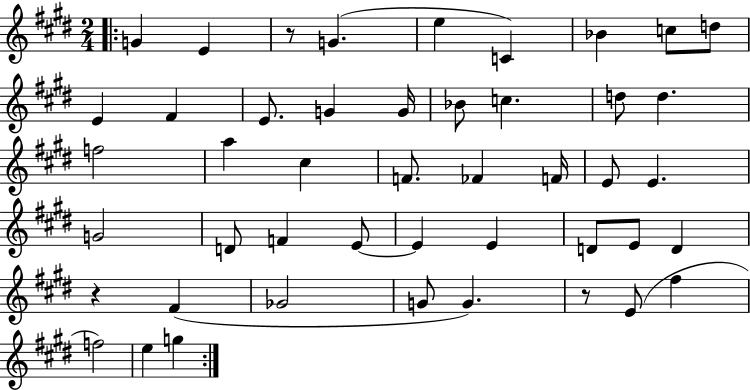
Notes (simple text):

G4/q E4/q R/e G4/q. E5/q C4/q Bb4/q C5/e D5/e E4/q F#4/q E4/e. G4/q G4/s Bb4/e C5/q. D5/e D5/q. F5/h A5/q C#5/q F4/e. Fb4/q F4/s E4/e E4/q. G4/h D4/e F4/q E4/e E4/q E4/q D4/e E4/e D4/q R/q F#4/q Gb4/h G4/e G4/q. R/e E4/e F#5/q F5/h E5/q G5/q